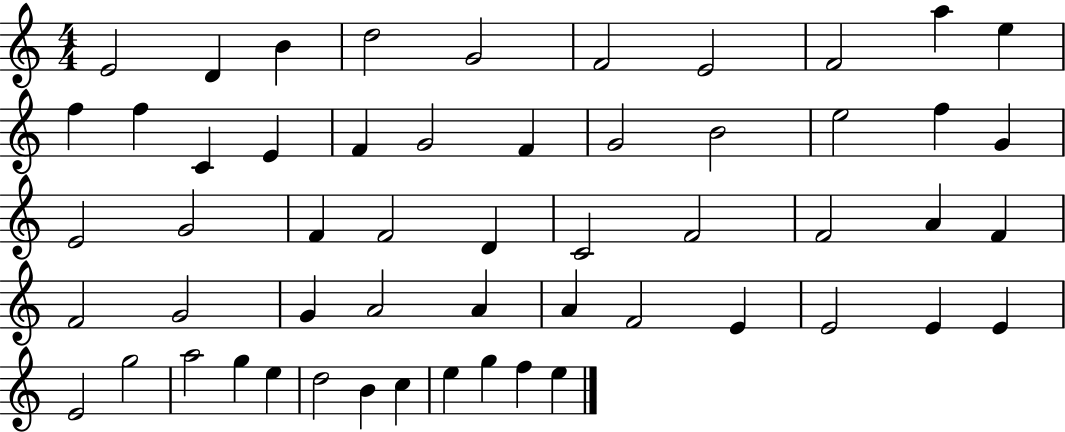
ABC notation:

X:1
T:
M:4/4
L:1/8
K:C
E4 D2 B2 | d4 G4 | F4 E4 | F4 a2 e2 |
f2 f2 C2 E2 | F2 G4 F2 | G4 B4 | e4 f2 G2 |
E4 G4 | F2 F4 D2 | C4 F4 | F4 A2 F2 |
F4 G4 | G2 A4 A2 | A2 F4 E2 | E4 E2 E2 |
E4 g4 | a4 g2 e2 | d4 B2 c2 | e2 g2 f2 e2 |]